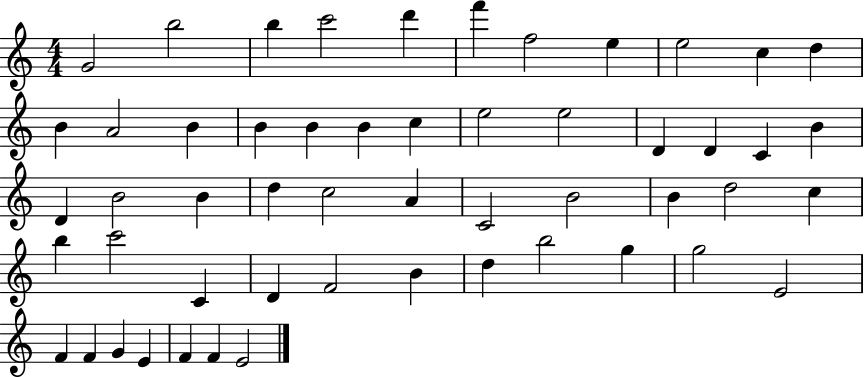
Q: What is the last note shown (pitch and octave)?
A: E4